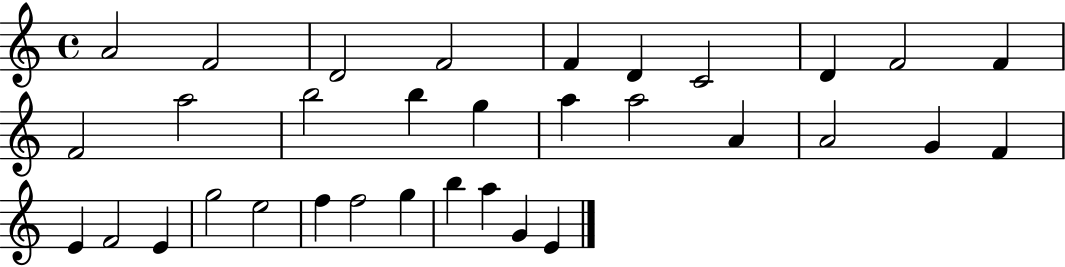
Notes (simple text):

A4/h F4/h D4/h F4/h F4/q D4/q C4/h D4/q F4/h F4/q F4/h A5/h B5/h B5/q G5/q A5/q A5/h A4/q A4/h G4/q F4/q E4/q F4/h E4/q G5/h E5/h F5/q F5/h G5/q B5/q A5/q G4/q E4/q